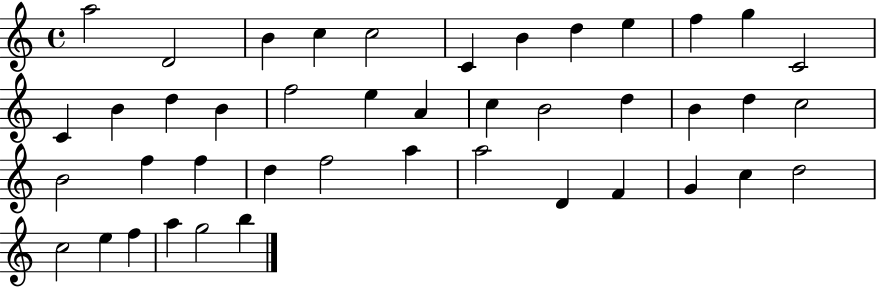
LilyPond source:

{
  \clef treble
  \time 4/4
  \defaultTimeSignature
  \key c \major
  a''2 d'2 | b'4 c''4 c''2 | c'4 b'4 d''4 e''4 | f''4 g''4 c'2 | \break c'4 b'4 d''4 b'4 | f''2 e''4 a'4 | c''4 b'2 d''4 | b'4 d''4 c''2 | \break b'2 f''4 f''4 | d''4 f''2 a''4 | a''2 d'4 f'4 | g'4 c''4 d''2 | \break c''2 e''4 f''4 | a''4 g''2 b''4 | \bar "|."
}